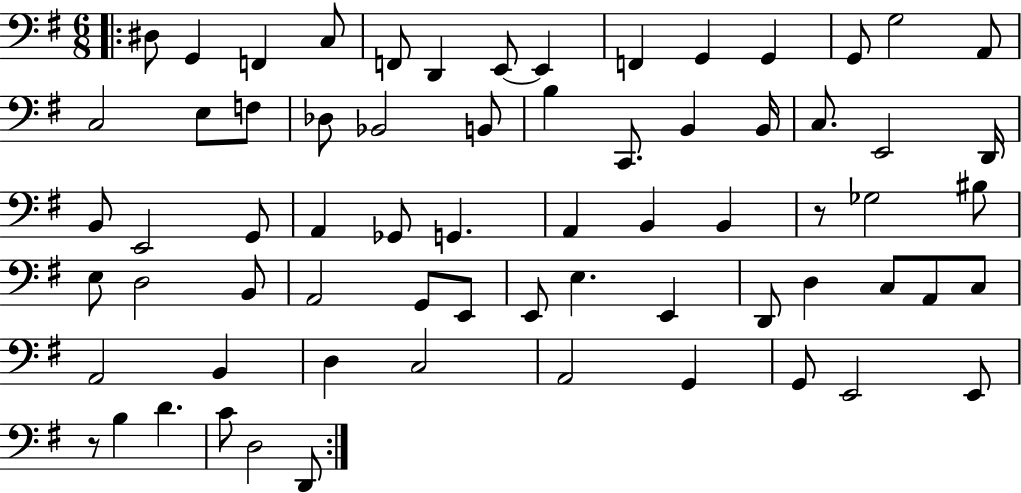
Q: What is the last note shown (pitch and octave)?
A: D2